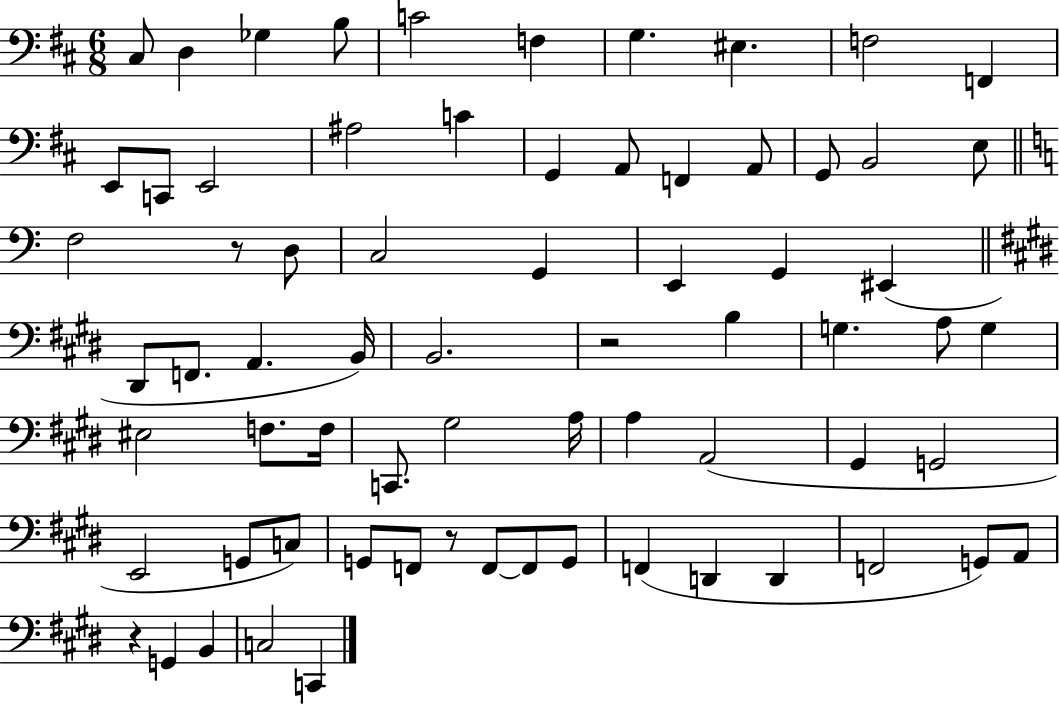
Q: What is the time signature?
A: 6/8